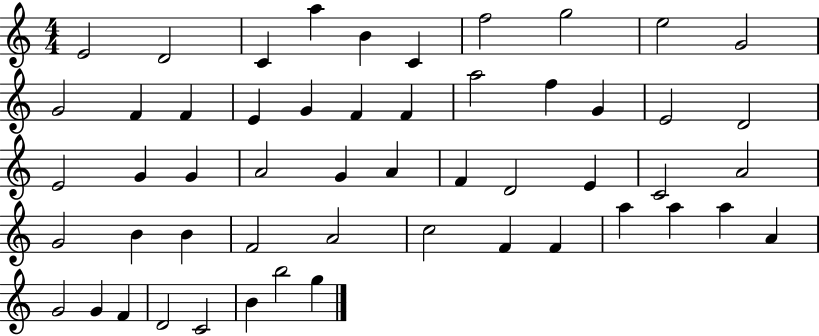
X:1
T:
M:4/4
L:1/8
K:C
E4 D4 | C2 a2 B2 C2 | f4 g4 | e4 G4 |
G4 F2 F2 | E2 G2 F2 F2 | a4 f2 G2 | E4 D4 |
E4 G2 G2 | A4 G2 A2 | F2 D4 E2 | C4 A4 |
G4 B2 B2 | F4 A4 | c4 F2 F2 | a2 a2 a2 A2 |
G4 G2 F2 | D4 C4 | B2 b4 g2 |]